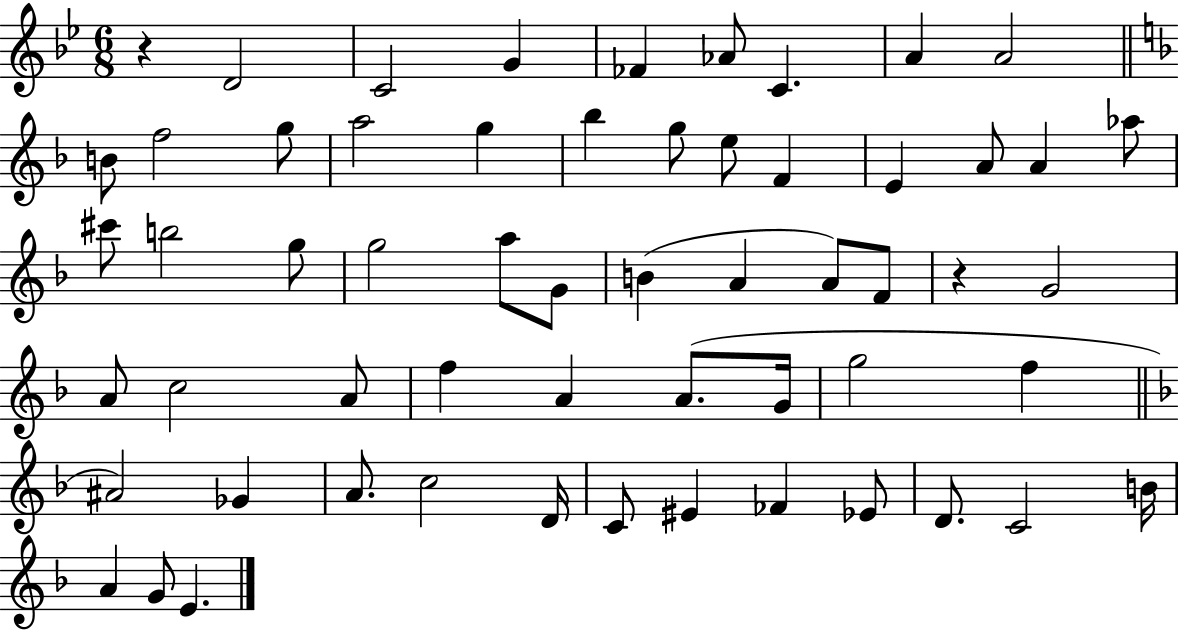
X:1
T:
M:6/8
L:1/8
K:Bb
z2 D4 | C4 G2 | _F2 _A C3 | A2 A4 ||
K:F
=B f4 g | a4 g2 | b2 g e F2 | E2 A A2 _a |
^c' =b4 g | g4 a G | (=B2 A2 A) F | z2 G4 |
A c4 A | f2 A2 (A3/2 G/2 | g4 f2 ||
K:F
^A4) _G2 | A3/2 c4 D/2 | C ^E2 _F2 _E | D3/2 C4 =B/2 |
A2 G E3 |]